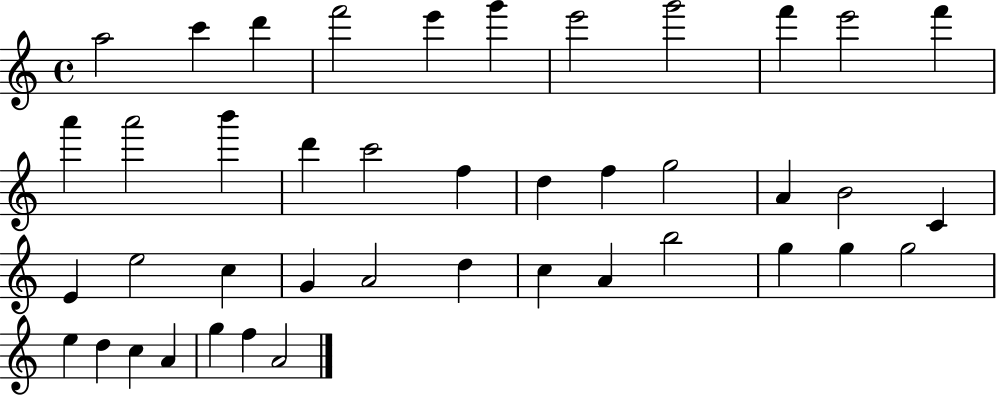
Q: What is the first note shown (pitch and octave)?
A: A5